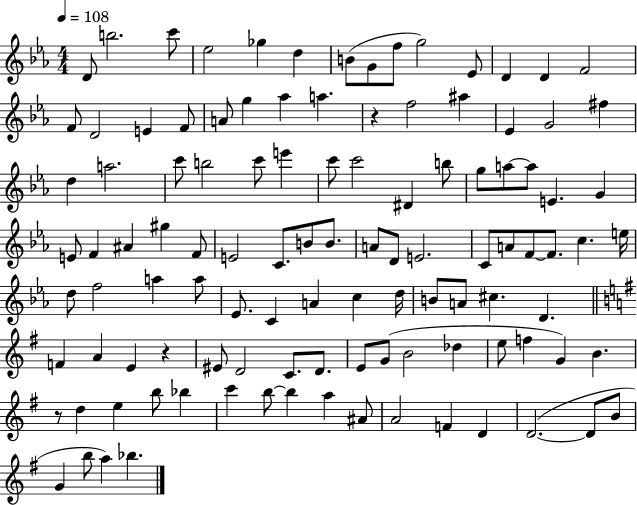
D4/e B5/h. C6/e Eb5/h Gb5/q D5/q B4/e G4/e F5/e G5/h Eb4/e D4/q D4/q F4/h F4/e D4/h E4/q F4/e A4/e G5/q Ab5/q A5/q. R/q F5/h A#5/q Eb4/q G4/h F#5/q D5/q A5/h. C6/e B5/h C6/e E6/q C6/e C6/h D#4/q B5/e G5/e A5/e A5/e E4/q. G4/q E4/e F4/q A#4/q G#5/q F4/e E4/h C4/e. B4/e B4/e. A4/e D4/e E4/h. C4/e A4/e F4/e F4/e. C5/q. E5/s D5/e F5/h A5/q A5/e Eb4/e. C4/q A4/q C5/q D5/s B4/e A4/e C#5/q. D4/q. F4/q A4/q E4/q R/q E#4/e D4/h C4/e. D4/e. E4/e G4/e B4/h Db5/q E5/e F5/q G4/q B4/q. R/e D5/q E5/q B5/e Bb5/q C6/q B5/e B5/q A5/q A#4/e A4/h F4/q D4/q D4/h. D4/e B4/e G4/q B5/e A5/q Bb5/q.